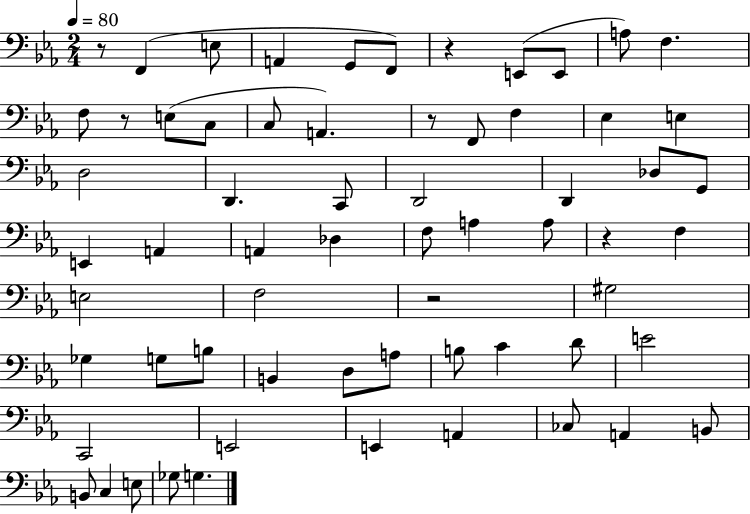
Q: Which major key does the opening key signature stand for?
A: Eb major